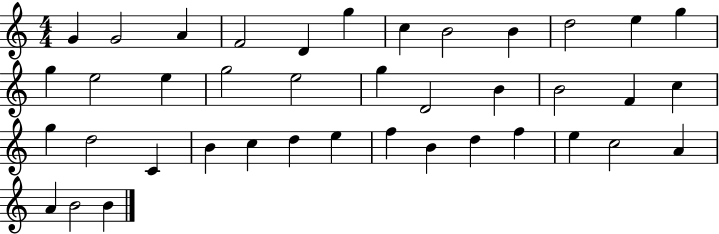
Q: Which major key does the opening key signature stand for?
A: C major